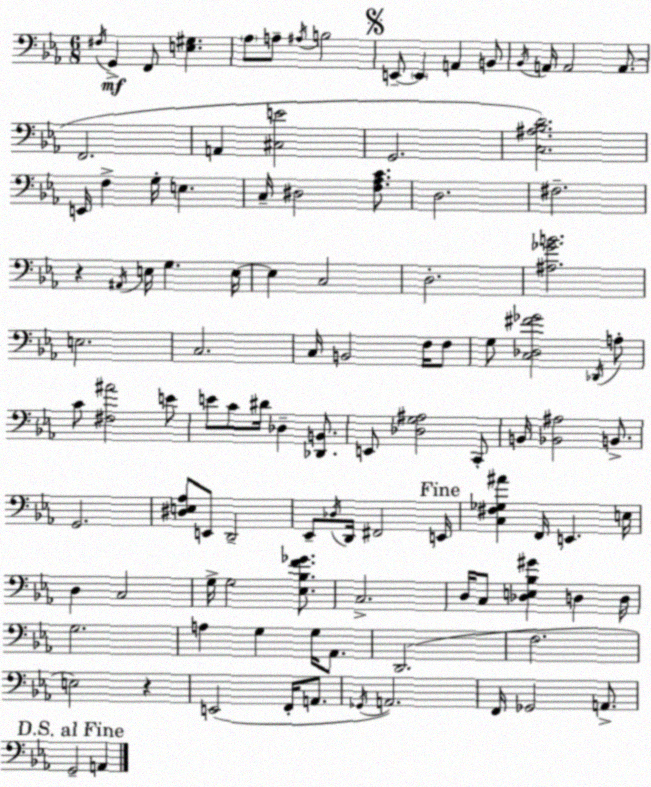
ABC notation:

X:1
T:
M:6/8
L:1/8
K:Eb clef=bass
{/^F,/2} !mf!!accent!G,,2 =F,, [=E,^G,]3 | A, !tenuto!=A, {/^A,/2} =B,4 !segno!| !tenuto!=E,,- =E,,2 =A,,2 =B,, | {/B,,/2} =A,,/2 =A,,4 (=A,,3/2 |
F,,6 | =A,,2 [^C,=E]4 | G,,6 | [C,^A,B,D]6) |
=E,,/2 !accent!F,2 .G,/2 =E,3 | !tenuto!C,/2 ^D,4 [F,A,C]3/2 | D,6 | !tenuto!^F,6 |
z2 {/^A,,/2} =E,/2 G,3 =E,/2- | =E,2 C,4 | .D,6 | [^A,_G=B]6 |
=E,6 | C,6 | C,/2 =B,,4 F,/2 F, | G, [C,_D,^F_G]4 {/_D,,/2} .=A, |
C [^F,^A]4 =E | =E C ^D/2 !tenuto!_D,2 [_D,,=B,,]3/2 | =E,, [_D,G,^A,]4 .C,, | =B,,/2 [_B,,^A,]4 !accent!=B,,3/2 |
G,,6 | [^D,=E,A,] =E,, !tenuto!=D,,4 | !tenuto!E,, {/_D,/2} =D,,/2 ^F,,4 =E,,/2 "^Fine"| [C,^F,_G,^A]2 =F,,/2 =E,,3 =E,/2 |
D,2 C,4 | !accent!G,/2 G,4 [E,B,F_G]3/2 | !accent!C,6 | D,/2 C, [_D,=E,B,^G]2 =D,2 =D,/2 |
G,6 | =A,2 G,2 G,/2 _A,,3/2 | (D,,6 | F,6 |
=E,4) z2 | (=E,,4 .F,,/2 =A,,3/2 | {/_G,,/2} =A,,6) | F,,/2 _G,,4 !accent!=A,,3/2 |
!tenuto!G,,4 =A,,2 "^D.S. al Fine"|]